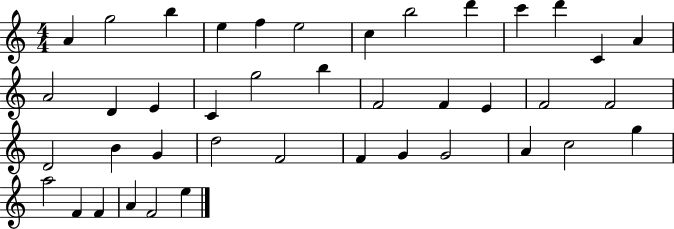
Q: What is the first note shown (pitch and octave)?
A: A4